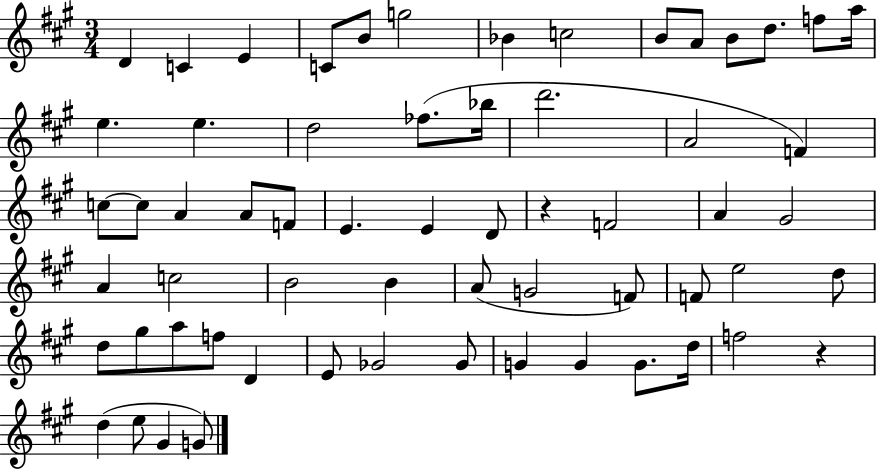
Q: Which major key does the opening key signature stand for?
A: A major